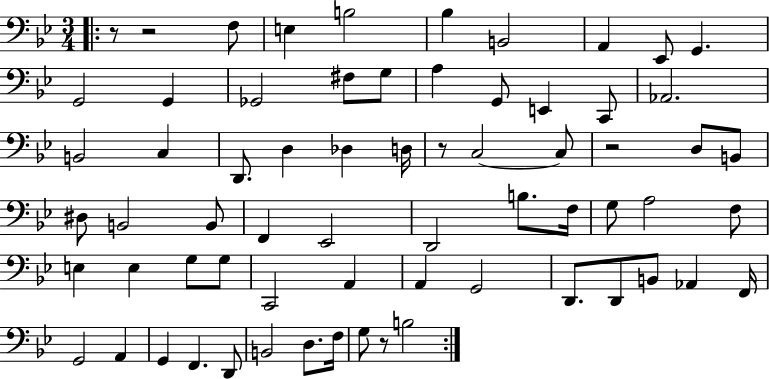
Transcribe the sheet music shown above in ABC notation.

X:1
T:
M:3/4
L:1/8
K:Bb clef=bass
|: z z4 F, | =E,2 =B,4 | B,2 =B,,4 | A,,2 E,, G,,3 |
G,,4 G,,2 | _G,,4 ^F, =G, | A,2 G,, =E,,2 C,, | _A,,6 |
=B,,4 C,2 | D,,3/2 D,2 _D,2 =D,/2 | z C,4- C, | z4 D, =B,, |
^D, =B,,4 =B,, | F,,2 E,,4 | D,,4 =B,3/2 F,/2 | G, A,4 F, |
=E,2 =E,2 G, G, | C,,4 A,,2 | A,,2 G,,4 | D,,3/2 D,, =B,, _A,,2 F,,/2 |
G,,4 A,,2 | G,,2 F,,3 D,, | =B,,4 D,3/2 F,/2 | G, z =B,4 :|